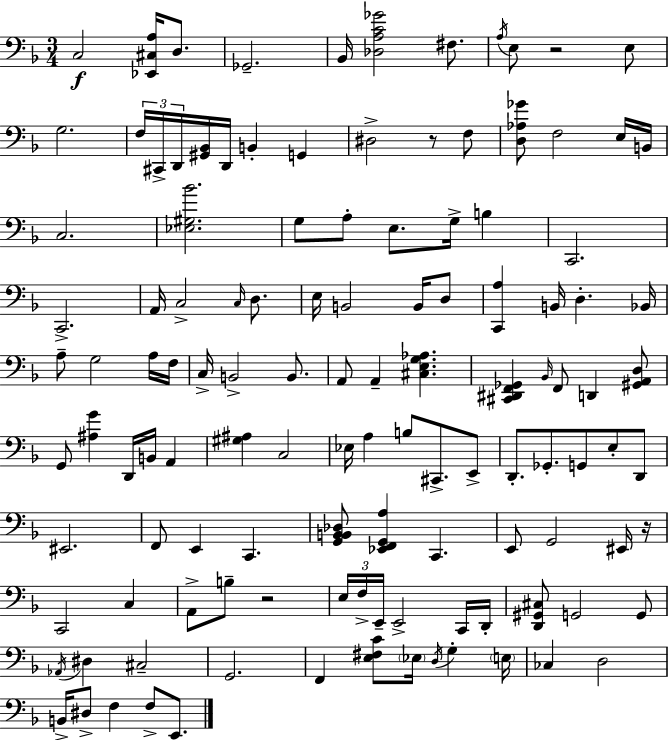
{
  \clef bass
  \numericTimeSignature
  \time 3/4
  \key d \minor
  c2\f <ees, cis a>16 d8. | ges,2.-- | bes,16 <des a c' ges'>2 fis8. | \acciaccatura { a16 } e8 r2 e8 | \break g2. | \tuplet 3/2 { f16 cis,16-> d,16 } <gis, bes,>16 d,16 b,4-. g,4 | dis2-> r8 f8 | <d aes ges'>8 f2 e16 b,16 | \break c2. | <ees gis bes'>2. | g8 a8-. e8. g16-> b4 | c,2. | \break c,2.-> | a,16 c2-> \grace { c16 } d8. | e16 b,2 b,16 d8 | <c, a>4 b,16 d4.-. bes,16 | \break a8-- g2 a16 f16 | c16-> b,2-> b,8. | a,8 a,4-- <cis e g aes>4. | <cis, dis, f, ges,>4 \grace { bes,16 } f,8 d,4 <gis, a, d>8 | \break g,8 <ais g'>4 d,16 b,16 a,4 | <gis ais>4 c2 | ees16 a4 b8 cis,8.-> e,8-> | d,8.-. ges,8.-. g,8 e8-. d,8 | \break eis,2. | f,8 e,4 c,4. | <g, bes, b, des>8 <ees, f, g, a>4 c,4. | e,8 g,2 eis,16 r16 | \break c,2 c4 | a,8-> b8-- r2 | \tuplet 3/2 { e16 f16-> e,16-- } e,2-> c,16 d,16-. | <d, gis, cis>8 g,2 g,8 | \break \acciaccatura { aes,16 } dis4 cis2-- | g,2. | f,4 <e fis c'>8 \parenthesize ees16 \acciaccatura { d16 } g4-. \parenthesize e16 | ces4 d2 | \break b,16-> dis8-> f4 f8-> e,8. | \bar "|."
}